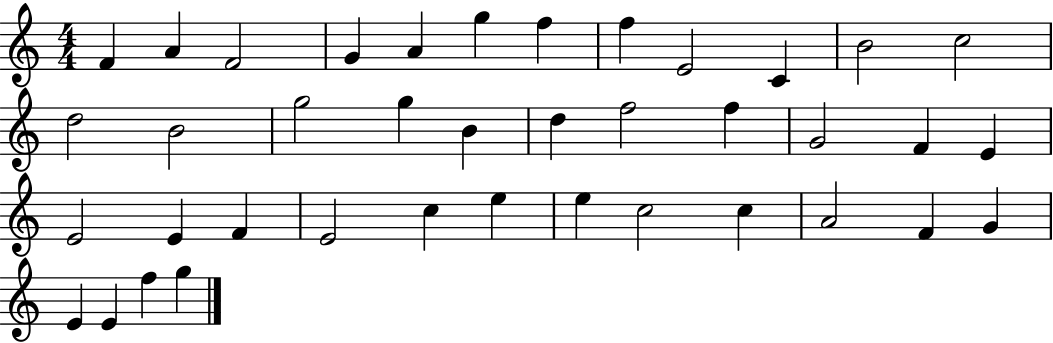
X:1
T:
M:4/4
L:1/8
K:C
F2 A2 F4 | G2 A2 g2 f2 | f2 E4 C2 | B4 c4 |
d4 B4 | g4 g2 B2 | d2 f4 f2 | G4 F2 E2 |
E4 E2 F2 | E4 c2 e2 | e2 c4 c2 | A4 F2 G2 |
E2 E2 f2 g2 |]